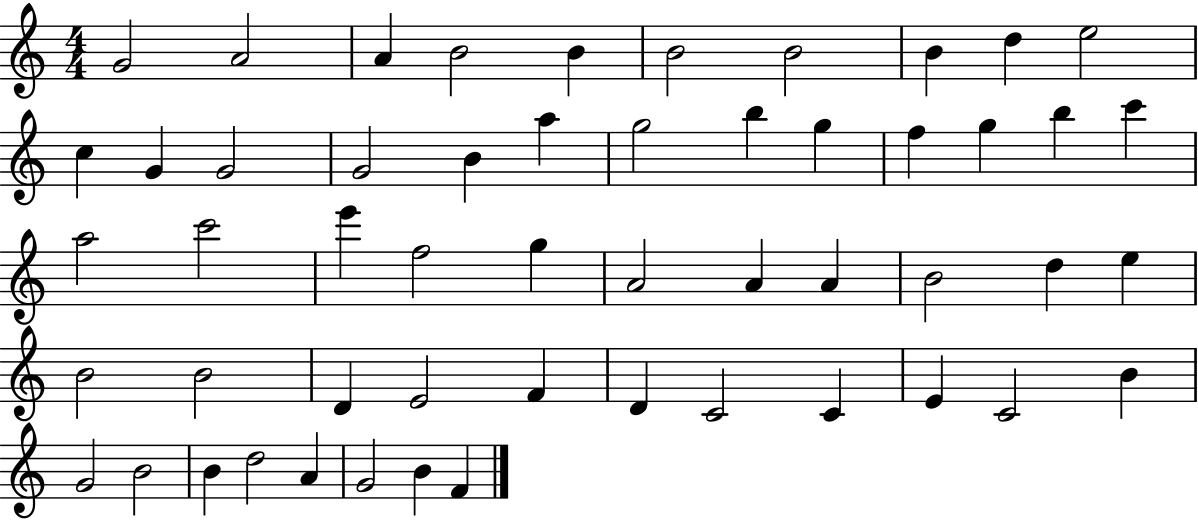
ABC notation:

X:1
T:
M:4/4
L:1/8
K:C
G4 A4 | A2 B4 B2 | B4 B4 | B2 d2 e4 |
c2 G2 G4 | G4 B2 a2 | g4 b2 g2 | f2 g2 b2 c'2 |
a4 c'4 | e'2 f4 g2 | A4 A2 A2 | B4 d2 e2 |
B4 B4 | D2 E4 F2 | D2 C4 C2 | E2 C4 B2 |
G4 B4 | B2 d4 A2 | G4 B2 F2 |]